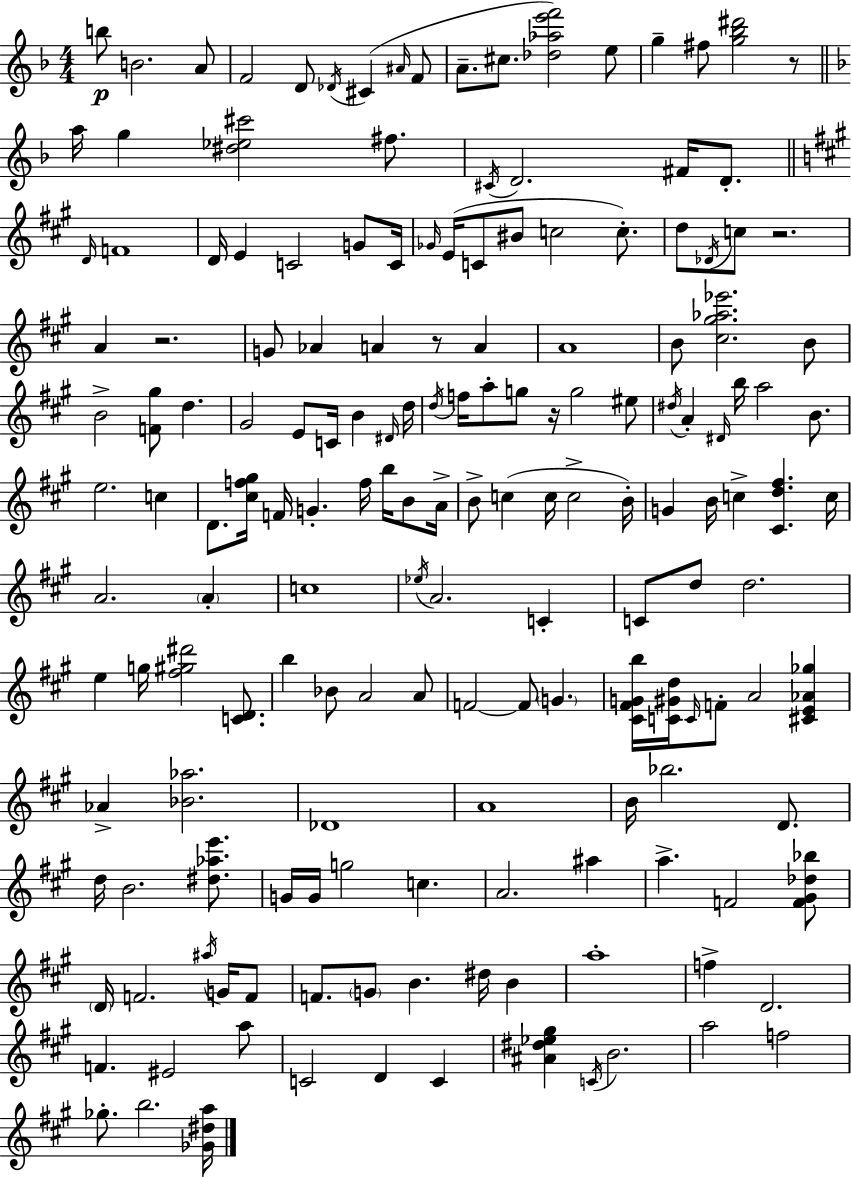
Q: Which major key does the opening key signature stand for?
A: F major